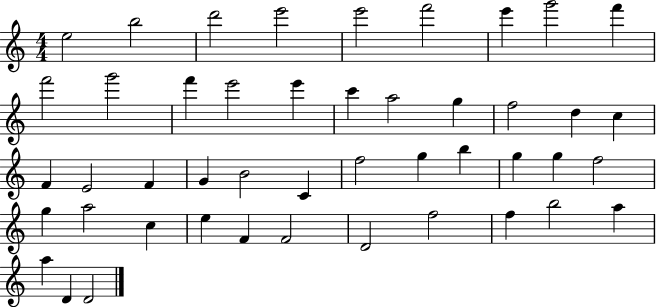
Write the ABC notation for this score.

X:1
T:
M:4/4
L:1/8
K:C
e4 b4 | d'4 e'4 | e'4 f'4 | e'2 g'4 f'2 |
f'4 g'4 | f'2 e'4 e'2 | c'2 a4 g2 | f4 d2 c2 |
F2 E4 F2 | G2 B4 C2 | f4 g2 b2 | g2 g2 f4 |
g2 a4 c2 | e2 F2 F4 | D4 f4 | f2 b4 a2 |
a2 D2 D4 |]